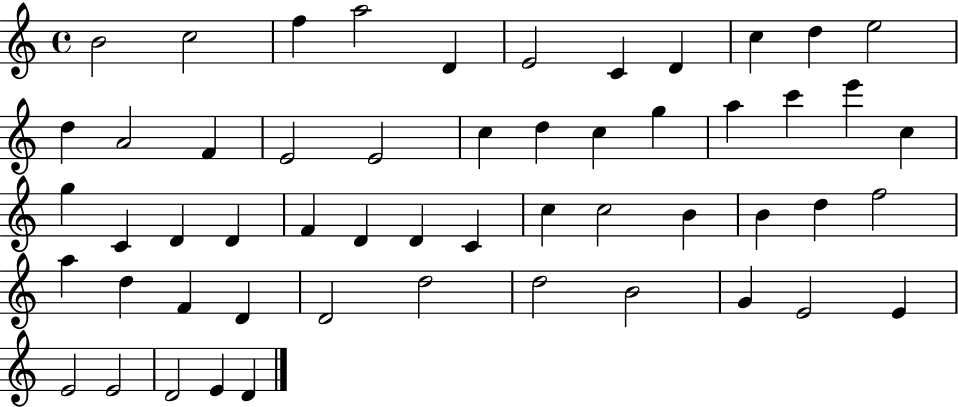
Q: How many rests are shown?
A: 0